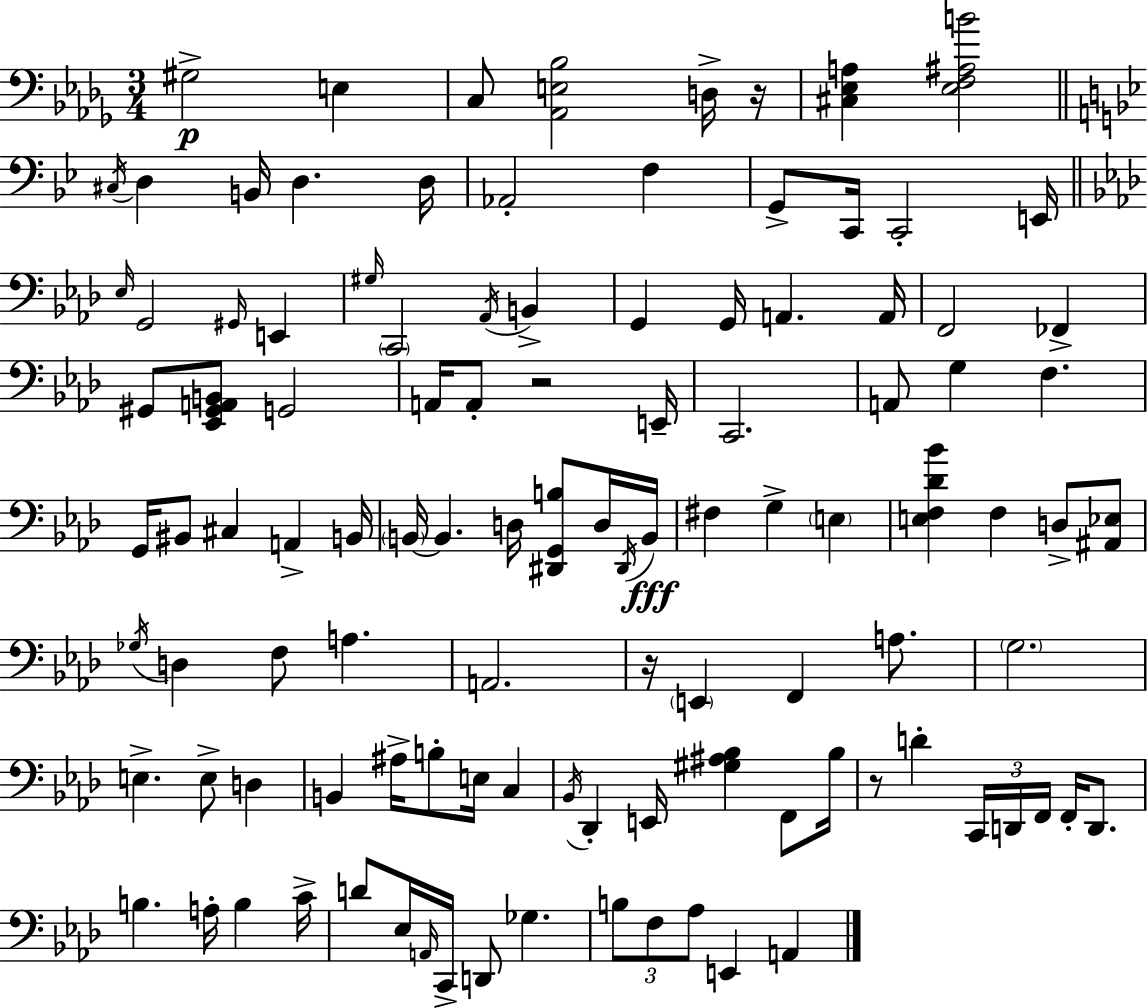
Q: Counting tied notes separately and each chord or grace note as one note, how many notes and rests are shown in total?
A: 109